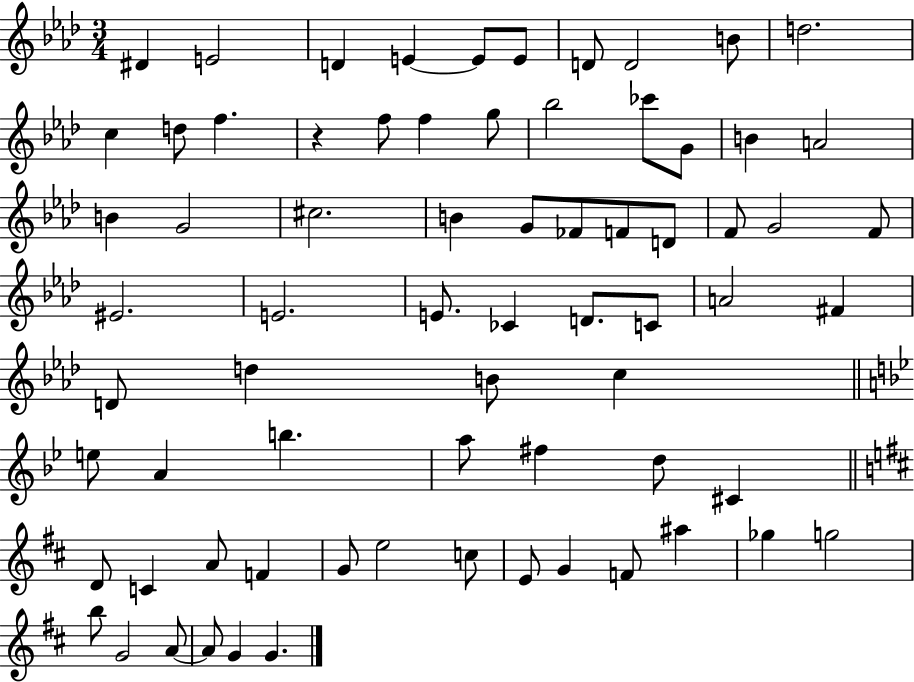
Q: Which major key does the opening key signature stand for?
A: Ab major